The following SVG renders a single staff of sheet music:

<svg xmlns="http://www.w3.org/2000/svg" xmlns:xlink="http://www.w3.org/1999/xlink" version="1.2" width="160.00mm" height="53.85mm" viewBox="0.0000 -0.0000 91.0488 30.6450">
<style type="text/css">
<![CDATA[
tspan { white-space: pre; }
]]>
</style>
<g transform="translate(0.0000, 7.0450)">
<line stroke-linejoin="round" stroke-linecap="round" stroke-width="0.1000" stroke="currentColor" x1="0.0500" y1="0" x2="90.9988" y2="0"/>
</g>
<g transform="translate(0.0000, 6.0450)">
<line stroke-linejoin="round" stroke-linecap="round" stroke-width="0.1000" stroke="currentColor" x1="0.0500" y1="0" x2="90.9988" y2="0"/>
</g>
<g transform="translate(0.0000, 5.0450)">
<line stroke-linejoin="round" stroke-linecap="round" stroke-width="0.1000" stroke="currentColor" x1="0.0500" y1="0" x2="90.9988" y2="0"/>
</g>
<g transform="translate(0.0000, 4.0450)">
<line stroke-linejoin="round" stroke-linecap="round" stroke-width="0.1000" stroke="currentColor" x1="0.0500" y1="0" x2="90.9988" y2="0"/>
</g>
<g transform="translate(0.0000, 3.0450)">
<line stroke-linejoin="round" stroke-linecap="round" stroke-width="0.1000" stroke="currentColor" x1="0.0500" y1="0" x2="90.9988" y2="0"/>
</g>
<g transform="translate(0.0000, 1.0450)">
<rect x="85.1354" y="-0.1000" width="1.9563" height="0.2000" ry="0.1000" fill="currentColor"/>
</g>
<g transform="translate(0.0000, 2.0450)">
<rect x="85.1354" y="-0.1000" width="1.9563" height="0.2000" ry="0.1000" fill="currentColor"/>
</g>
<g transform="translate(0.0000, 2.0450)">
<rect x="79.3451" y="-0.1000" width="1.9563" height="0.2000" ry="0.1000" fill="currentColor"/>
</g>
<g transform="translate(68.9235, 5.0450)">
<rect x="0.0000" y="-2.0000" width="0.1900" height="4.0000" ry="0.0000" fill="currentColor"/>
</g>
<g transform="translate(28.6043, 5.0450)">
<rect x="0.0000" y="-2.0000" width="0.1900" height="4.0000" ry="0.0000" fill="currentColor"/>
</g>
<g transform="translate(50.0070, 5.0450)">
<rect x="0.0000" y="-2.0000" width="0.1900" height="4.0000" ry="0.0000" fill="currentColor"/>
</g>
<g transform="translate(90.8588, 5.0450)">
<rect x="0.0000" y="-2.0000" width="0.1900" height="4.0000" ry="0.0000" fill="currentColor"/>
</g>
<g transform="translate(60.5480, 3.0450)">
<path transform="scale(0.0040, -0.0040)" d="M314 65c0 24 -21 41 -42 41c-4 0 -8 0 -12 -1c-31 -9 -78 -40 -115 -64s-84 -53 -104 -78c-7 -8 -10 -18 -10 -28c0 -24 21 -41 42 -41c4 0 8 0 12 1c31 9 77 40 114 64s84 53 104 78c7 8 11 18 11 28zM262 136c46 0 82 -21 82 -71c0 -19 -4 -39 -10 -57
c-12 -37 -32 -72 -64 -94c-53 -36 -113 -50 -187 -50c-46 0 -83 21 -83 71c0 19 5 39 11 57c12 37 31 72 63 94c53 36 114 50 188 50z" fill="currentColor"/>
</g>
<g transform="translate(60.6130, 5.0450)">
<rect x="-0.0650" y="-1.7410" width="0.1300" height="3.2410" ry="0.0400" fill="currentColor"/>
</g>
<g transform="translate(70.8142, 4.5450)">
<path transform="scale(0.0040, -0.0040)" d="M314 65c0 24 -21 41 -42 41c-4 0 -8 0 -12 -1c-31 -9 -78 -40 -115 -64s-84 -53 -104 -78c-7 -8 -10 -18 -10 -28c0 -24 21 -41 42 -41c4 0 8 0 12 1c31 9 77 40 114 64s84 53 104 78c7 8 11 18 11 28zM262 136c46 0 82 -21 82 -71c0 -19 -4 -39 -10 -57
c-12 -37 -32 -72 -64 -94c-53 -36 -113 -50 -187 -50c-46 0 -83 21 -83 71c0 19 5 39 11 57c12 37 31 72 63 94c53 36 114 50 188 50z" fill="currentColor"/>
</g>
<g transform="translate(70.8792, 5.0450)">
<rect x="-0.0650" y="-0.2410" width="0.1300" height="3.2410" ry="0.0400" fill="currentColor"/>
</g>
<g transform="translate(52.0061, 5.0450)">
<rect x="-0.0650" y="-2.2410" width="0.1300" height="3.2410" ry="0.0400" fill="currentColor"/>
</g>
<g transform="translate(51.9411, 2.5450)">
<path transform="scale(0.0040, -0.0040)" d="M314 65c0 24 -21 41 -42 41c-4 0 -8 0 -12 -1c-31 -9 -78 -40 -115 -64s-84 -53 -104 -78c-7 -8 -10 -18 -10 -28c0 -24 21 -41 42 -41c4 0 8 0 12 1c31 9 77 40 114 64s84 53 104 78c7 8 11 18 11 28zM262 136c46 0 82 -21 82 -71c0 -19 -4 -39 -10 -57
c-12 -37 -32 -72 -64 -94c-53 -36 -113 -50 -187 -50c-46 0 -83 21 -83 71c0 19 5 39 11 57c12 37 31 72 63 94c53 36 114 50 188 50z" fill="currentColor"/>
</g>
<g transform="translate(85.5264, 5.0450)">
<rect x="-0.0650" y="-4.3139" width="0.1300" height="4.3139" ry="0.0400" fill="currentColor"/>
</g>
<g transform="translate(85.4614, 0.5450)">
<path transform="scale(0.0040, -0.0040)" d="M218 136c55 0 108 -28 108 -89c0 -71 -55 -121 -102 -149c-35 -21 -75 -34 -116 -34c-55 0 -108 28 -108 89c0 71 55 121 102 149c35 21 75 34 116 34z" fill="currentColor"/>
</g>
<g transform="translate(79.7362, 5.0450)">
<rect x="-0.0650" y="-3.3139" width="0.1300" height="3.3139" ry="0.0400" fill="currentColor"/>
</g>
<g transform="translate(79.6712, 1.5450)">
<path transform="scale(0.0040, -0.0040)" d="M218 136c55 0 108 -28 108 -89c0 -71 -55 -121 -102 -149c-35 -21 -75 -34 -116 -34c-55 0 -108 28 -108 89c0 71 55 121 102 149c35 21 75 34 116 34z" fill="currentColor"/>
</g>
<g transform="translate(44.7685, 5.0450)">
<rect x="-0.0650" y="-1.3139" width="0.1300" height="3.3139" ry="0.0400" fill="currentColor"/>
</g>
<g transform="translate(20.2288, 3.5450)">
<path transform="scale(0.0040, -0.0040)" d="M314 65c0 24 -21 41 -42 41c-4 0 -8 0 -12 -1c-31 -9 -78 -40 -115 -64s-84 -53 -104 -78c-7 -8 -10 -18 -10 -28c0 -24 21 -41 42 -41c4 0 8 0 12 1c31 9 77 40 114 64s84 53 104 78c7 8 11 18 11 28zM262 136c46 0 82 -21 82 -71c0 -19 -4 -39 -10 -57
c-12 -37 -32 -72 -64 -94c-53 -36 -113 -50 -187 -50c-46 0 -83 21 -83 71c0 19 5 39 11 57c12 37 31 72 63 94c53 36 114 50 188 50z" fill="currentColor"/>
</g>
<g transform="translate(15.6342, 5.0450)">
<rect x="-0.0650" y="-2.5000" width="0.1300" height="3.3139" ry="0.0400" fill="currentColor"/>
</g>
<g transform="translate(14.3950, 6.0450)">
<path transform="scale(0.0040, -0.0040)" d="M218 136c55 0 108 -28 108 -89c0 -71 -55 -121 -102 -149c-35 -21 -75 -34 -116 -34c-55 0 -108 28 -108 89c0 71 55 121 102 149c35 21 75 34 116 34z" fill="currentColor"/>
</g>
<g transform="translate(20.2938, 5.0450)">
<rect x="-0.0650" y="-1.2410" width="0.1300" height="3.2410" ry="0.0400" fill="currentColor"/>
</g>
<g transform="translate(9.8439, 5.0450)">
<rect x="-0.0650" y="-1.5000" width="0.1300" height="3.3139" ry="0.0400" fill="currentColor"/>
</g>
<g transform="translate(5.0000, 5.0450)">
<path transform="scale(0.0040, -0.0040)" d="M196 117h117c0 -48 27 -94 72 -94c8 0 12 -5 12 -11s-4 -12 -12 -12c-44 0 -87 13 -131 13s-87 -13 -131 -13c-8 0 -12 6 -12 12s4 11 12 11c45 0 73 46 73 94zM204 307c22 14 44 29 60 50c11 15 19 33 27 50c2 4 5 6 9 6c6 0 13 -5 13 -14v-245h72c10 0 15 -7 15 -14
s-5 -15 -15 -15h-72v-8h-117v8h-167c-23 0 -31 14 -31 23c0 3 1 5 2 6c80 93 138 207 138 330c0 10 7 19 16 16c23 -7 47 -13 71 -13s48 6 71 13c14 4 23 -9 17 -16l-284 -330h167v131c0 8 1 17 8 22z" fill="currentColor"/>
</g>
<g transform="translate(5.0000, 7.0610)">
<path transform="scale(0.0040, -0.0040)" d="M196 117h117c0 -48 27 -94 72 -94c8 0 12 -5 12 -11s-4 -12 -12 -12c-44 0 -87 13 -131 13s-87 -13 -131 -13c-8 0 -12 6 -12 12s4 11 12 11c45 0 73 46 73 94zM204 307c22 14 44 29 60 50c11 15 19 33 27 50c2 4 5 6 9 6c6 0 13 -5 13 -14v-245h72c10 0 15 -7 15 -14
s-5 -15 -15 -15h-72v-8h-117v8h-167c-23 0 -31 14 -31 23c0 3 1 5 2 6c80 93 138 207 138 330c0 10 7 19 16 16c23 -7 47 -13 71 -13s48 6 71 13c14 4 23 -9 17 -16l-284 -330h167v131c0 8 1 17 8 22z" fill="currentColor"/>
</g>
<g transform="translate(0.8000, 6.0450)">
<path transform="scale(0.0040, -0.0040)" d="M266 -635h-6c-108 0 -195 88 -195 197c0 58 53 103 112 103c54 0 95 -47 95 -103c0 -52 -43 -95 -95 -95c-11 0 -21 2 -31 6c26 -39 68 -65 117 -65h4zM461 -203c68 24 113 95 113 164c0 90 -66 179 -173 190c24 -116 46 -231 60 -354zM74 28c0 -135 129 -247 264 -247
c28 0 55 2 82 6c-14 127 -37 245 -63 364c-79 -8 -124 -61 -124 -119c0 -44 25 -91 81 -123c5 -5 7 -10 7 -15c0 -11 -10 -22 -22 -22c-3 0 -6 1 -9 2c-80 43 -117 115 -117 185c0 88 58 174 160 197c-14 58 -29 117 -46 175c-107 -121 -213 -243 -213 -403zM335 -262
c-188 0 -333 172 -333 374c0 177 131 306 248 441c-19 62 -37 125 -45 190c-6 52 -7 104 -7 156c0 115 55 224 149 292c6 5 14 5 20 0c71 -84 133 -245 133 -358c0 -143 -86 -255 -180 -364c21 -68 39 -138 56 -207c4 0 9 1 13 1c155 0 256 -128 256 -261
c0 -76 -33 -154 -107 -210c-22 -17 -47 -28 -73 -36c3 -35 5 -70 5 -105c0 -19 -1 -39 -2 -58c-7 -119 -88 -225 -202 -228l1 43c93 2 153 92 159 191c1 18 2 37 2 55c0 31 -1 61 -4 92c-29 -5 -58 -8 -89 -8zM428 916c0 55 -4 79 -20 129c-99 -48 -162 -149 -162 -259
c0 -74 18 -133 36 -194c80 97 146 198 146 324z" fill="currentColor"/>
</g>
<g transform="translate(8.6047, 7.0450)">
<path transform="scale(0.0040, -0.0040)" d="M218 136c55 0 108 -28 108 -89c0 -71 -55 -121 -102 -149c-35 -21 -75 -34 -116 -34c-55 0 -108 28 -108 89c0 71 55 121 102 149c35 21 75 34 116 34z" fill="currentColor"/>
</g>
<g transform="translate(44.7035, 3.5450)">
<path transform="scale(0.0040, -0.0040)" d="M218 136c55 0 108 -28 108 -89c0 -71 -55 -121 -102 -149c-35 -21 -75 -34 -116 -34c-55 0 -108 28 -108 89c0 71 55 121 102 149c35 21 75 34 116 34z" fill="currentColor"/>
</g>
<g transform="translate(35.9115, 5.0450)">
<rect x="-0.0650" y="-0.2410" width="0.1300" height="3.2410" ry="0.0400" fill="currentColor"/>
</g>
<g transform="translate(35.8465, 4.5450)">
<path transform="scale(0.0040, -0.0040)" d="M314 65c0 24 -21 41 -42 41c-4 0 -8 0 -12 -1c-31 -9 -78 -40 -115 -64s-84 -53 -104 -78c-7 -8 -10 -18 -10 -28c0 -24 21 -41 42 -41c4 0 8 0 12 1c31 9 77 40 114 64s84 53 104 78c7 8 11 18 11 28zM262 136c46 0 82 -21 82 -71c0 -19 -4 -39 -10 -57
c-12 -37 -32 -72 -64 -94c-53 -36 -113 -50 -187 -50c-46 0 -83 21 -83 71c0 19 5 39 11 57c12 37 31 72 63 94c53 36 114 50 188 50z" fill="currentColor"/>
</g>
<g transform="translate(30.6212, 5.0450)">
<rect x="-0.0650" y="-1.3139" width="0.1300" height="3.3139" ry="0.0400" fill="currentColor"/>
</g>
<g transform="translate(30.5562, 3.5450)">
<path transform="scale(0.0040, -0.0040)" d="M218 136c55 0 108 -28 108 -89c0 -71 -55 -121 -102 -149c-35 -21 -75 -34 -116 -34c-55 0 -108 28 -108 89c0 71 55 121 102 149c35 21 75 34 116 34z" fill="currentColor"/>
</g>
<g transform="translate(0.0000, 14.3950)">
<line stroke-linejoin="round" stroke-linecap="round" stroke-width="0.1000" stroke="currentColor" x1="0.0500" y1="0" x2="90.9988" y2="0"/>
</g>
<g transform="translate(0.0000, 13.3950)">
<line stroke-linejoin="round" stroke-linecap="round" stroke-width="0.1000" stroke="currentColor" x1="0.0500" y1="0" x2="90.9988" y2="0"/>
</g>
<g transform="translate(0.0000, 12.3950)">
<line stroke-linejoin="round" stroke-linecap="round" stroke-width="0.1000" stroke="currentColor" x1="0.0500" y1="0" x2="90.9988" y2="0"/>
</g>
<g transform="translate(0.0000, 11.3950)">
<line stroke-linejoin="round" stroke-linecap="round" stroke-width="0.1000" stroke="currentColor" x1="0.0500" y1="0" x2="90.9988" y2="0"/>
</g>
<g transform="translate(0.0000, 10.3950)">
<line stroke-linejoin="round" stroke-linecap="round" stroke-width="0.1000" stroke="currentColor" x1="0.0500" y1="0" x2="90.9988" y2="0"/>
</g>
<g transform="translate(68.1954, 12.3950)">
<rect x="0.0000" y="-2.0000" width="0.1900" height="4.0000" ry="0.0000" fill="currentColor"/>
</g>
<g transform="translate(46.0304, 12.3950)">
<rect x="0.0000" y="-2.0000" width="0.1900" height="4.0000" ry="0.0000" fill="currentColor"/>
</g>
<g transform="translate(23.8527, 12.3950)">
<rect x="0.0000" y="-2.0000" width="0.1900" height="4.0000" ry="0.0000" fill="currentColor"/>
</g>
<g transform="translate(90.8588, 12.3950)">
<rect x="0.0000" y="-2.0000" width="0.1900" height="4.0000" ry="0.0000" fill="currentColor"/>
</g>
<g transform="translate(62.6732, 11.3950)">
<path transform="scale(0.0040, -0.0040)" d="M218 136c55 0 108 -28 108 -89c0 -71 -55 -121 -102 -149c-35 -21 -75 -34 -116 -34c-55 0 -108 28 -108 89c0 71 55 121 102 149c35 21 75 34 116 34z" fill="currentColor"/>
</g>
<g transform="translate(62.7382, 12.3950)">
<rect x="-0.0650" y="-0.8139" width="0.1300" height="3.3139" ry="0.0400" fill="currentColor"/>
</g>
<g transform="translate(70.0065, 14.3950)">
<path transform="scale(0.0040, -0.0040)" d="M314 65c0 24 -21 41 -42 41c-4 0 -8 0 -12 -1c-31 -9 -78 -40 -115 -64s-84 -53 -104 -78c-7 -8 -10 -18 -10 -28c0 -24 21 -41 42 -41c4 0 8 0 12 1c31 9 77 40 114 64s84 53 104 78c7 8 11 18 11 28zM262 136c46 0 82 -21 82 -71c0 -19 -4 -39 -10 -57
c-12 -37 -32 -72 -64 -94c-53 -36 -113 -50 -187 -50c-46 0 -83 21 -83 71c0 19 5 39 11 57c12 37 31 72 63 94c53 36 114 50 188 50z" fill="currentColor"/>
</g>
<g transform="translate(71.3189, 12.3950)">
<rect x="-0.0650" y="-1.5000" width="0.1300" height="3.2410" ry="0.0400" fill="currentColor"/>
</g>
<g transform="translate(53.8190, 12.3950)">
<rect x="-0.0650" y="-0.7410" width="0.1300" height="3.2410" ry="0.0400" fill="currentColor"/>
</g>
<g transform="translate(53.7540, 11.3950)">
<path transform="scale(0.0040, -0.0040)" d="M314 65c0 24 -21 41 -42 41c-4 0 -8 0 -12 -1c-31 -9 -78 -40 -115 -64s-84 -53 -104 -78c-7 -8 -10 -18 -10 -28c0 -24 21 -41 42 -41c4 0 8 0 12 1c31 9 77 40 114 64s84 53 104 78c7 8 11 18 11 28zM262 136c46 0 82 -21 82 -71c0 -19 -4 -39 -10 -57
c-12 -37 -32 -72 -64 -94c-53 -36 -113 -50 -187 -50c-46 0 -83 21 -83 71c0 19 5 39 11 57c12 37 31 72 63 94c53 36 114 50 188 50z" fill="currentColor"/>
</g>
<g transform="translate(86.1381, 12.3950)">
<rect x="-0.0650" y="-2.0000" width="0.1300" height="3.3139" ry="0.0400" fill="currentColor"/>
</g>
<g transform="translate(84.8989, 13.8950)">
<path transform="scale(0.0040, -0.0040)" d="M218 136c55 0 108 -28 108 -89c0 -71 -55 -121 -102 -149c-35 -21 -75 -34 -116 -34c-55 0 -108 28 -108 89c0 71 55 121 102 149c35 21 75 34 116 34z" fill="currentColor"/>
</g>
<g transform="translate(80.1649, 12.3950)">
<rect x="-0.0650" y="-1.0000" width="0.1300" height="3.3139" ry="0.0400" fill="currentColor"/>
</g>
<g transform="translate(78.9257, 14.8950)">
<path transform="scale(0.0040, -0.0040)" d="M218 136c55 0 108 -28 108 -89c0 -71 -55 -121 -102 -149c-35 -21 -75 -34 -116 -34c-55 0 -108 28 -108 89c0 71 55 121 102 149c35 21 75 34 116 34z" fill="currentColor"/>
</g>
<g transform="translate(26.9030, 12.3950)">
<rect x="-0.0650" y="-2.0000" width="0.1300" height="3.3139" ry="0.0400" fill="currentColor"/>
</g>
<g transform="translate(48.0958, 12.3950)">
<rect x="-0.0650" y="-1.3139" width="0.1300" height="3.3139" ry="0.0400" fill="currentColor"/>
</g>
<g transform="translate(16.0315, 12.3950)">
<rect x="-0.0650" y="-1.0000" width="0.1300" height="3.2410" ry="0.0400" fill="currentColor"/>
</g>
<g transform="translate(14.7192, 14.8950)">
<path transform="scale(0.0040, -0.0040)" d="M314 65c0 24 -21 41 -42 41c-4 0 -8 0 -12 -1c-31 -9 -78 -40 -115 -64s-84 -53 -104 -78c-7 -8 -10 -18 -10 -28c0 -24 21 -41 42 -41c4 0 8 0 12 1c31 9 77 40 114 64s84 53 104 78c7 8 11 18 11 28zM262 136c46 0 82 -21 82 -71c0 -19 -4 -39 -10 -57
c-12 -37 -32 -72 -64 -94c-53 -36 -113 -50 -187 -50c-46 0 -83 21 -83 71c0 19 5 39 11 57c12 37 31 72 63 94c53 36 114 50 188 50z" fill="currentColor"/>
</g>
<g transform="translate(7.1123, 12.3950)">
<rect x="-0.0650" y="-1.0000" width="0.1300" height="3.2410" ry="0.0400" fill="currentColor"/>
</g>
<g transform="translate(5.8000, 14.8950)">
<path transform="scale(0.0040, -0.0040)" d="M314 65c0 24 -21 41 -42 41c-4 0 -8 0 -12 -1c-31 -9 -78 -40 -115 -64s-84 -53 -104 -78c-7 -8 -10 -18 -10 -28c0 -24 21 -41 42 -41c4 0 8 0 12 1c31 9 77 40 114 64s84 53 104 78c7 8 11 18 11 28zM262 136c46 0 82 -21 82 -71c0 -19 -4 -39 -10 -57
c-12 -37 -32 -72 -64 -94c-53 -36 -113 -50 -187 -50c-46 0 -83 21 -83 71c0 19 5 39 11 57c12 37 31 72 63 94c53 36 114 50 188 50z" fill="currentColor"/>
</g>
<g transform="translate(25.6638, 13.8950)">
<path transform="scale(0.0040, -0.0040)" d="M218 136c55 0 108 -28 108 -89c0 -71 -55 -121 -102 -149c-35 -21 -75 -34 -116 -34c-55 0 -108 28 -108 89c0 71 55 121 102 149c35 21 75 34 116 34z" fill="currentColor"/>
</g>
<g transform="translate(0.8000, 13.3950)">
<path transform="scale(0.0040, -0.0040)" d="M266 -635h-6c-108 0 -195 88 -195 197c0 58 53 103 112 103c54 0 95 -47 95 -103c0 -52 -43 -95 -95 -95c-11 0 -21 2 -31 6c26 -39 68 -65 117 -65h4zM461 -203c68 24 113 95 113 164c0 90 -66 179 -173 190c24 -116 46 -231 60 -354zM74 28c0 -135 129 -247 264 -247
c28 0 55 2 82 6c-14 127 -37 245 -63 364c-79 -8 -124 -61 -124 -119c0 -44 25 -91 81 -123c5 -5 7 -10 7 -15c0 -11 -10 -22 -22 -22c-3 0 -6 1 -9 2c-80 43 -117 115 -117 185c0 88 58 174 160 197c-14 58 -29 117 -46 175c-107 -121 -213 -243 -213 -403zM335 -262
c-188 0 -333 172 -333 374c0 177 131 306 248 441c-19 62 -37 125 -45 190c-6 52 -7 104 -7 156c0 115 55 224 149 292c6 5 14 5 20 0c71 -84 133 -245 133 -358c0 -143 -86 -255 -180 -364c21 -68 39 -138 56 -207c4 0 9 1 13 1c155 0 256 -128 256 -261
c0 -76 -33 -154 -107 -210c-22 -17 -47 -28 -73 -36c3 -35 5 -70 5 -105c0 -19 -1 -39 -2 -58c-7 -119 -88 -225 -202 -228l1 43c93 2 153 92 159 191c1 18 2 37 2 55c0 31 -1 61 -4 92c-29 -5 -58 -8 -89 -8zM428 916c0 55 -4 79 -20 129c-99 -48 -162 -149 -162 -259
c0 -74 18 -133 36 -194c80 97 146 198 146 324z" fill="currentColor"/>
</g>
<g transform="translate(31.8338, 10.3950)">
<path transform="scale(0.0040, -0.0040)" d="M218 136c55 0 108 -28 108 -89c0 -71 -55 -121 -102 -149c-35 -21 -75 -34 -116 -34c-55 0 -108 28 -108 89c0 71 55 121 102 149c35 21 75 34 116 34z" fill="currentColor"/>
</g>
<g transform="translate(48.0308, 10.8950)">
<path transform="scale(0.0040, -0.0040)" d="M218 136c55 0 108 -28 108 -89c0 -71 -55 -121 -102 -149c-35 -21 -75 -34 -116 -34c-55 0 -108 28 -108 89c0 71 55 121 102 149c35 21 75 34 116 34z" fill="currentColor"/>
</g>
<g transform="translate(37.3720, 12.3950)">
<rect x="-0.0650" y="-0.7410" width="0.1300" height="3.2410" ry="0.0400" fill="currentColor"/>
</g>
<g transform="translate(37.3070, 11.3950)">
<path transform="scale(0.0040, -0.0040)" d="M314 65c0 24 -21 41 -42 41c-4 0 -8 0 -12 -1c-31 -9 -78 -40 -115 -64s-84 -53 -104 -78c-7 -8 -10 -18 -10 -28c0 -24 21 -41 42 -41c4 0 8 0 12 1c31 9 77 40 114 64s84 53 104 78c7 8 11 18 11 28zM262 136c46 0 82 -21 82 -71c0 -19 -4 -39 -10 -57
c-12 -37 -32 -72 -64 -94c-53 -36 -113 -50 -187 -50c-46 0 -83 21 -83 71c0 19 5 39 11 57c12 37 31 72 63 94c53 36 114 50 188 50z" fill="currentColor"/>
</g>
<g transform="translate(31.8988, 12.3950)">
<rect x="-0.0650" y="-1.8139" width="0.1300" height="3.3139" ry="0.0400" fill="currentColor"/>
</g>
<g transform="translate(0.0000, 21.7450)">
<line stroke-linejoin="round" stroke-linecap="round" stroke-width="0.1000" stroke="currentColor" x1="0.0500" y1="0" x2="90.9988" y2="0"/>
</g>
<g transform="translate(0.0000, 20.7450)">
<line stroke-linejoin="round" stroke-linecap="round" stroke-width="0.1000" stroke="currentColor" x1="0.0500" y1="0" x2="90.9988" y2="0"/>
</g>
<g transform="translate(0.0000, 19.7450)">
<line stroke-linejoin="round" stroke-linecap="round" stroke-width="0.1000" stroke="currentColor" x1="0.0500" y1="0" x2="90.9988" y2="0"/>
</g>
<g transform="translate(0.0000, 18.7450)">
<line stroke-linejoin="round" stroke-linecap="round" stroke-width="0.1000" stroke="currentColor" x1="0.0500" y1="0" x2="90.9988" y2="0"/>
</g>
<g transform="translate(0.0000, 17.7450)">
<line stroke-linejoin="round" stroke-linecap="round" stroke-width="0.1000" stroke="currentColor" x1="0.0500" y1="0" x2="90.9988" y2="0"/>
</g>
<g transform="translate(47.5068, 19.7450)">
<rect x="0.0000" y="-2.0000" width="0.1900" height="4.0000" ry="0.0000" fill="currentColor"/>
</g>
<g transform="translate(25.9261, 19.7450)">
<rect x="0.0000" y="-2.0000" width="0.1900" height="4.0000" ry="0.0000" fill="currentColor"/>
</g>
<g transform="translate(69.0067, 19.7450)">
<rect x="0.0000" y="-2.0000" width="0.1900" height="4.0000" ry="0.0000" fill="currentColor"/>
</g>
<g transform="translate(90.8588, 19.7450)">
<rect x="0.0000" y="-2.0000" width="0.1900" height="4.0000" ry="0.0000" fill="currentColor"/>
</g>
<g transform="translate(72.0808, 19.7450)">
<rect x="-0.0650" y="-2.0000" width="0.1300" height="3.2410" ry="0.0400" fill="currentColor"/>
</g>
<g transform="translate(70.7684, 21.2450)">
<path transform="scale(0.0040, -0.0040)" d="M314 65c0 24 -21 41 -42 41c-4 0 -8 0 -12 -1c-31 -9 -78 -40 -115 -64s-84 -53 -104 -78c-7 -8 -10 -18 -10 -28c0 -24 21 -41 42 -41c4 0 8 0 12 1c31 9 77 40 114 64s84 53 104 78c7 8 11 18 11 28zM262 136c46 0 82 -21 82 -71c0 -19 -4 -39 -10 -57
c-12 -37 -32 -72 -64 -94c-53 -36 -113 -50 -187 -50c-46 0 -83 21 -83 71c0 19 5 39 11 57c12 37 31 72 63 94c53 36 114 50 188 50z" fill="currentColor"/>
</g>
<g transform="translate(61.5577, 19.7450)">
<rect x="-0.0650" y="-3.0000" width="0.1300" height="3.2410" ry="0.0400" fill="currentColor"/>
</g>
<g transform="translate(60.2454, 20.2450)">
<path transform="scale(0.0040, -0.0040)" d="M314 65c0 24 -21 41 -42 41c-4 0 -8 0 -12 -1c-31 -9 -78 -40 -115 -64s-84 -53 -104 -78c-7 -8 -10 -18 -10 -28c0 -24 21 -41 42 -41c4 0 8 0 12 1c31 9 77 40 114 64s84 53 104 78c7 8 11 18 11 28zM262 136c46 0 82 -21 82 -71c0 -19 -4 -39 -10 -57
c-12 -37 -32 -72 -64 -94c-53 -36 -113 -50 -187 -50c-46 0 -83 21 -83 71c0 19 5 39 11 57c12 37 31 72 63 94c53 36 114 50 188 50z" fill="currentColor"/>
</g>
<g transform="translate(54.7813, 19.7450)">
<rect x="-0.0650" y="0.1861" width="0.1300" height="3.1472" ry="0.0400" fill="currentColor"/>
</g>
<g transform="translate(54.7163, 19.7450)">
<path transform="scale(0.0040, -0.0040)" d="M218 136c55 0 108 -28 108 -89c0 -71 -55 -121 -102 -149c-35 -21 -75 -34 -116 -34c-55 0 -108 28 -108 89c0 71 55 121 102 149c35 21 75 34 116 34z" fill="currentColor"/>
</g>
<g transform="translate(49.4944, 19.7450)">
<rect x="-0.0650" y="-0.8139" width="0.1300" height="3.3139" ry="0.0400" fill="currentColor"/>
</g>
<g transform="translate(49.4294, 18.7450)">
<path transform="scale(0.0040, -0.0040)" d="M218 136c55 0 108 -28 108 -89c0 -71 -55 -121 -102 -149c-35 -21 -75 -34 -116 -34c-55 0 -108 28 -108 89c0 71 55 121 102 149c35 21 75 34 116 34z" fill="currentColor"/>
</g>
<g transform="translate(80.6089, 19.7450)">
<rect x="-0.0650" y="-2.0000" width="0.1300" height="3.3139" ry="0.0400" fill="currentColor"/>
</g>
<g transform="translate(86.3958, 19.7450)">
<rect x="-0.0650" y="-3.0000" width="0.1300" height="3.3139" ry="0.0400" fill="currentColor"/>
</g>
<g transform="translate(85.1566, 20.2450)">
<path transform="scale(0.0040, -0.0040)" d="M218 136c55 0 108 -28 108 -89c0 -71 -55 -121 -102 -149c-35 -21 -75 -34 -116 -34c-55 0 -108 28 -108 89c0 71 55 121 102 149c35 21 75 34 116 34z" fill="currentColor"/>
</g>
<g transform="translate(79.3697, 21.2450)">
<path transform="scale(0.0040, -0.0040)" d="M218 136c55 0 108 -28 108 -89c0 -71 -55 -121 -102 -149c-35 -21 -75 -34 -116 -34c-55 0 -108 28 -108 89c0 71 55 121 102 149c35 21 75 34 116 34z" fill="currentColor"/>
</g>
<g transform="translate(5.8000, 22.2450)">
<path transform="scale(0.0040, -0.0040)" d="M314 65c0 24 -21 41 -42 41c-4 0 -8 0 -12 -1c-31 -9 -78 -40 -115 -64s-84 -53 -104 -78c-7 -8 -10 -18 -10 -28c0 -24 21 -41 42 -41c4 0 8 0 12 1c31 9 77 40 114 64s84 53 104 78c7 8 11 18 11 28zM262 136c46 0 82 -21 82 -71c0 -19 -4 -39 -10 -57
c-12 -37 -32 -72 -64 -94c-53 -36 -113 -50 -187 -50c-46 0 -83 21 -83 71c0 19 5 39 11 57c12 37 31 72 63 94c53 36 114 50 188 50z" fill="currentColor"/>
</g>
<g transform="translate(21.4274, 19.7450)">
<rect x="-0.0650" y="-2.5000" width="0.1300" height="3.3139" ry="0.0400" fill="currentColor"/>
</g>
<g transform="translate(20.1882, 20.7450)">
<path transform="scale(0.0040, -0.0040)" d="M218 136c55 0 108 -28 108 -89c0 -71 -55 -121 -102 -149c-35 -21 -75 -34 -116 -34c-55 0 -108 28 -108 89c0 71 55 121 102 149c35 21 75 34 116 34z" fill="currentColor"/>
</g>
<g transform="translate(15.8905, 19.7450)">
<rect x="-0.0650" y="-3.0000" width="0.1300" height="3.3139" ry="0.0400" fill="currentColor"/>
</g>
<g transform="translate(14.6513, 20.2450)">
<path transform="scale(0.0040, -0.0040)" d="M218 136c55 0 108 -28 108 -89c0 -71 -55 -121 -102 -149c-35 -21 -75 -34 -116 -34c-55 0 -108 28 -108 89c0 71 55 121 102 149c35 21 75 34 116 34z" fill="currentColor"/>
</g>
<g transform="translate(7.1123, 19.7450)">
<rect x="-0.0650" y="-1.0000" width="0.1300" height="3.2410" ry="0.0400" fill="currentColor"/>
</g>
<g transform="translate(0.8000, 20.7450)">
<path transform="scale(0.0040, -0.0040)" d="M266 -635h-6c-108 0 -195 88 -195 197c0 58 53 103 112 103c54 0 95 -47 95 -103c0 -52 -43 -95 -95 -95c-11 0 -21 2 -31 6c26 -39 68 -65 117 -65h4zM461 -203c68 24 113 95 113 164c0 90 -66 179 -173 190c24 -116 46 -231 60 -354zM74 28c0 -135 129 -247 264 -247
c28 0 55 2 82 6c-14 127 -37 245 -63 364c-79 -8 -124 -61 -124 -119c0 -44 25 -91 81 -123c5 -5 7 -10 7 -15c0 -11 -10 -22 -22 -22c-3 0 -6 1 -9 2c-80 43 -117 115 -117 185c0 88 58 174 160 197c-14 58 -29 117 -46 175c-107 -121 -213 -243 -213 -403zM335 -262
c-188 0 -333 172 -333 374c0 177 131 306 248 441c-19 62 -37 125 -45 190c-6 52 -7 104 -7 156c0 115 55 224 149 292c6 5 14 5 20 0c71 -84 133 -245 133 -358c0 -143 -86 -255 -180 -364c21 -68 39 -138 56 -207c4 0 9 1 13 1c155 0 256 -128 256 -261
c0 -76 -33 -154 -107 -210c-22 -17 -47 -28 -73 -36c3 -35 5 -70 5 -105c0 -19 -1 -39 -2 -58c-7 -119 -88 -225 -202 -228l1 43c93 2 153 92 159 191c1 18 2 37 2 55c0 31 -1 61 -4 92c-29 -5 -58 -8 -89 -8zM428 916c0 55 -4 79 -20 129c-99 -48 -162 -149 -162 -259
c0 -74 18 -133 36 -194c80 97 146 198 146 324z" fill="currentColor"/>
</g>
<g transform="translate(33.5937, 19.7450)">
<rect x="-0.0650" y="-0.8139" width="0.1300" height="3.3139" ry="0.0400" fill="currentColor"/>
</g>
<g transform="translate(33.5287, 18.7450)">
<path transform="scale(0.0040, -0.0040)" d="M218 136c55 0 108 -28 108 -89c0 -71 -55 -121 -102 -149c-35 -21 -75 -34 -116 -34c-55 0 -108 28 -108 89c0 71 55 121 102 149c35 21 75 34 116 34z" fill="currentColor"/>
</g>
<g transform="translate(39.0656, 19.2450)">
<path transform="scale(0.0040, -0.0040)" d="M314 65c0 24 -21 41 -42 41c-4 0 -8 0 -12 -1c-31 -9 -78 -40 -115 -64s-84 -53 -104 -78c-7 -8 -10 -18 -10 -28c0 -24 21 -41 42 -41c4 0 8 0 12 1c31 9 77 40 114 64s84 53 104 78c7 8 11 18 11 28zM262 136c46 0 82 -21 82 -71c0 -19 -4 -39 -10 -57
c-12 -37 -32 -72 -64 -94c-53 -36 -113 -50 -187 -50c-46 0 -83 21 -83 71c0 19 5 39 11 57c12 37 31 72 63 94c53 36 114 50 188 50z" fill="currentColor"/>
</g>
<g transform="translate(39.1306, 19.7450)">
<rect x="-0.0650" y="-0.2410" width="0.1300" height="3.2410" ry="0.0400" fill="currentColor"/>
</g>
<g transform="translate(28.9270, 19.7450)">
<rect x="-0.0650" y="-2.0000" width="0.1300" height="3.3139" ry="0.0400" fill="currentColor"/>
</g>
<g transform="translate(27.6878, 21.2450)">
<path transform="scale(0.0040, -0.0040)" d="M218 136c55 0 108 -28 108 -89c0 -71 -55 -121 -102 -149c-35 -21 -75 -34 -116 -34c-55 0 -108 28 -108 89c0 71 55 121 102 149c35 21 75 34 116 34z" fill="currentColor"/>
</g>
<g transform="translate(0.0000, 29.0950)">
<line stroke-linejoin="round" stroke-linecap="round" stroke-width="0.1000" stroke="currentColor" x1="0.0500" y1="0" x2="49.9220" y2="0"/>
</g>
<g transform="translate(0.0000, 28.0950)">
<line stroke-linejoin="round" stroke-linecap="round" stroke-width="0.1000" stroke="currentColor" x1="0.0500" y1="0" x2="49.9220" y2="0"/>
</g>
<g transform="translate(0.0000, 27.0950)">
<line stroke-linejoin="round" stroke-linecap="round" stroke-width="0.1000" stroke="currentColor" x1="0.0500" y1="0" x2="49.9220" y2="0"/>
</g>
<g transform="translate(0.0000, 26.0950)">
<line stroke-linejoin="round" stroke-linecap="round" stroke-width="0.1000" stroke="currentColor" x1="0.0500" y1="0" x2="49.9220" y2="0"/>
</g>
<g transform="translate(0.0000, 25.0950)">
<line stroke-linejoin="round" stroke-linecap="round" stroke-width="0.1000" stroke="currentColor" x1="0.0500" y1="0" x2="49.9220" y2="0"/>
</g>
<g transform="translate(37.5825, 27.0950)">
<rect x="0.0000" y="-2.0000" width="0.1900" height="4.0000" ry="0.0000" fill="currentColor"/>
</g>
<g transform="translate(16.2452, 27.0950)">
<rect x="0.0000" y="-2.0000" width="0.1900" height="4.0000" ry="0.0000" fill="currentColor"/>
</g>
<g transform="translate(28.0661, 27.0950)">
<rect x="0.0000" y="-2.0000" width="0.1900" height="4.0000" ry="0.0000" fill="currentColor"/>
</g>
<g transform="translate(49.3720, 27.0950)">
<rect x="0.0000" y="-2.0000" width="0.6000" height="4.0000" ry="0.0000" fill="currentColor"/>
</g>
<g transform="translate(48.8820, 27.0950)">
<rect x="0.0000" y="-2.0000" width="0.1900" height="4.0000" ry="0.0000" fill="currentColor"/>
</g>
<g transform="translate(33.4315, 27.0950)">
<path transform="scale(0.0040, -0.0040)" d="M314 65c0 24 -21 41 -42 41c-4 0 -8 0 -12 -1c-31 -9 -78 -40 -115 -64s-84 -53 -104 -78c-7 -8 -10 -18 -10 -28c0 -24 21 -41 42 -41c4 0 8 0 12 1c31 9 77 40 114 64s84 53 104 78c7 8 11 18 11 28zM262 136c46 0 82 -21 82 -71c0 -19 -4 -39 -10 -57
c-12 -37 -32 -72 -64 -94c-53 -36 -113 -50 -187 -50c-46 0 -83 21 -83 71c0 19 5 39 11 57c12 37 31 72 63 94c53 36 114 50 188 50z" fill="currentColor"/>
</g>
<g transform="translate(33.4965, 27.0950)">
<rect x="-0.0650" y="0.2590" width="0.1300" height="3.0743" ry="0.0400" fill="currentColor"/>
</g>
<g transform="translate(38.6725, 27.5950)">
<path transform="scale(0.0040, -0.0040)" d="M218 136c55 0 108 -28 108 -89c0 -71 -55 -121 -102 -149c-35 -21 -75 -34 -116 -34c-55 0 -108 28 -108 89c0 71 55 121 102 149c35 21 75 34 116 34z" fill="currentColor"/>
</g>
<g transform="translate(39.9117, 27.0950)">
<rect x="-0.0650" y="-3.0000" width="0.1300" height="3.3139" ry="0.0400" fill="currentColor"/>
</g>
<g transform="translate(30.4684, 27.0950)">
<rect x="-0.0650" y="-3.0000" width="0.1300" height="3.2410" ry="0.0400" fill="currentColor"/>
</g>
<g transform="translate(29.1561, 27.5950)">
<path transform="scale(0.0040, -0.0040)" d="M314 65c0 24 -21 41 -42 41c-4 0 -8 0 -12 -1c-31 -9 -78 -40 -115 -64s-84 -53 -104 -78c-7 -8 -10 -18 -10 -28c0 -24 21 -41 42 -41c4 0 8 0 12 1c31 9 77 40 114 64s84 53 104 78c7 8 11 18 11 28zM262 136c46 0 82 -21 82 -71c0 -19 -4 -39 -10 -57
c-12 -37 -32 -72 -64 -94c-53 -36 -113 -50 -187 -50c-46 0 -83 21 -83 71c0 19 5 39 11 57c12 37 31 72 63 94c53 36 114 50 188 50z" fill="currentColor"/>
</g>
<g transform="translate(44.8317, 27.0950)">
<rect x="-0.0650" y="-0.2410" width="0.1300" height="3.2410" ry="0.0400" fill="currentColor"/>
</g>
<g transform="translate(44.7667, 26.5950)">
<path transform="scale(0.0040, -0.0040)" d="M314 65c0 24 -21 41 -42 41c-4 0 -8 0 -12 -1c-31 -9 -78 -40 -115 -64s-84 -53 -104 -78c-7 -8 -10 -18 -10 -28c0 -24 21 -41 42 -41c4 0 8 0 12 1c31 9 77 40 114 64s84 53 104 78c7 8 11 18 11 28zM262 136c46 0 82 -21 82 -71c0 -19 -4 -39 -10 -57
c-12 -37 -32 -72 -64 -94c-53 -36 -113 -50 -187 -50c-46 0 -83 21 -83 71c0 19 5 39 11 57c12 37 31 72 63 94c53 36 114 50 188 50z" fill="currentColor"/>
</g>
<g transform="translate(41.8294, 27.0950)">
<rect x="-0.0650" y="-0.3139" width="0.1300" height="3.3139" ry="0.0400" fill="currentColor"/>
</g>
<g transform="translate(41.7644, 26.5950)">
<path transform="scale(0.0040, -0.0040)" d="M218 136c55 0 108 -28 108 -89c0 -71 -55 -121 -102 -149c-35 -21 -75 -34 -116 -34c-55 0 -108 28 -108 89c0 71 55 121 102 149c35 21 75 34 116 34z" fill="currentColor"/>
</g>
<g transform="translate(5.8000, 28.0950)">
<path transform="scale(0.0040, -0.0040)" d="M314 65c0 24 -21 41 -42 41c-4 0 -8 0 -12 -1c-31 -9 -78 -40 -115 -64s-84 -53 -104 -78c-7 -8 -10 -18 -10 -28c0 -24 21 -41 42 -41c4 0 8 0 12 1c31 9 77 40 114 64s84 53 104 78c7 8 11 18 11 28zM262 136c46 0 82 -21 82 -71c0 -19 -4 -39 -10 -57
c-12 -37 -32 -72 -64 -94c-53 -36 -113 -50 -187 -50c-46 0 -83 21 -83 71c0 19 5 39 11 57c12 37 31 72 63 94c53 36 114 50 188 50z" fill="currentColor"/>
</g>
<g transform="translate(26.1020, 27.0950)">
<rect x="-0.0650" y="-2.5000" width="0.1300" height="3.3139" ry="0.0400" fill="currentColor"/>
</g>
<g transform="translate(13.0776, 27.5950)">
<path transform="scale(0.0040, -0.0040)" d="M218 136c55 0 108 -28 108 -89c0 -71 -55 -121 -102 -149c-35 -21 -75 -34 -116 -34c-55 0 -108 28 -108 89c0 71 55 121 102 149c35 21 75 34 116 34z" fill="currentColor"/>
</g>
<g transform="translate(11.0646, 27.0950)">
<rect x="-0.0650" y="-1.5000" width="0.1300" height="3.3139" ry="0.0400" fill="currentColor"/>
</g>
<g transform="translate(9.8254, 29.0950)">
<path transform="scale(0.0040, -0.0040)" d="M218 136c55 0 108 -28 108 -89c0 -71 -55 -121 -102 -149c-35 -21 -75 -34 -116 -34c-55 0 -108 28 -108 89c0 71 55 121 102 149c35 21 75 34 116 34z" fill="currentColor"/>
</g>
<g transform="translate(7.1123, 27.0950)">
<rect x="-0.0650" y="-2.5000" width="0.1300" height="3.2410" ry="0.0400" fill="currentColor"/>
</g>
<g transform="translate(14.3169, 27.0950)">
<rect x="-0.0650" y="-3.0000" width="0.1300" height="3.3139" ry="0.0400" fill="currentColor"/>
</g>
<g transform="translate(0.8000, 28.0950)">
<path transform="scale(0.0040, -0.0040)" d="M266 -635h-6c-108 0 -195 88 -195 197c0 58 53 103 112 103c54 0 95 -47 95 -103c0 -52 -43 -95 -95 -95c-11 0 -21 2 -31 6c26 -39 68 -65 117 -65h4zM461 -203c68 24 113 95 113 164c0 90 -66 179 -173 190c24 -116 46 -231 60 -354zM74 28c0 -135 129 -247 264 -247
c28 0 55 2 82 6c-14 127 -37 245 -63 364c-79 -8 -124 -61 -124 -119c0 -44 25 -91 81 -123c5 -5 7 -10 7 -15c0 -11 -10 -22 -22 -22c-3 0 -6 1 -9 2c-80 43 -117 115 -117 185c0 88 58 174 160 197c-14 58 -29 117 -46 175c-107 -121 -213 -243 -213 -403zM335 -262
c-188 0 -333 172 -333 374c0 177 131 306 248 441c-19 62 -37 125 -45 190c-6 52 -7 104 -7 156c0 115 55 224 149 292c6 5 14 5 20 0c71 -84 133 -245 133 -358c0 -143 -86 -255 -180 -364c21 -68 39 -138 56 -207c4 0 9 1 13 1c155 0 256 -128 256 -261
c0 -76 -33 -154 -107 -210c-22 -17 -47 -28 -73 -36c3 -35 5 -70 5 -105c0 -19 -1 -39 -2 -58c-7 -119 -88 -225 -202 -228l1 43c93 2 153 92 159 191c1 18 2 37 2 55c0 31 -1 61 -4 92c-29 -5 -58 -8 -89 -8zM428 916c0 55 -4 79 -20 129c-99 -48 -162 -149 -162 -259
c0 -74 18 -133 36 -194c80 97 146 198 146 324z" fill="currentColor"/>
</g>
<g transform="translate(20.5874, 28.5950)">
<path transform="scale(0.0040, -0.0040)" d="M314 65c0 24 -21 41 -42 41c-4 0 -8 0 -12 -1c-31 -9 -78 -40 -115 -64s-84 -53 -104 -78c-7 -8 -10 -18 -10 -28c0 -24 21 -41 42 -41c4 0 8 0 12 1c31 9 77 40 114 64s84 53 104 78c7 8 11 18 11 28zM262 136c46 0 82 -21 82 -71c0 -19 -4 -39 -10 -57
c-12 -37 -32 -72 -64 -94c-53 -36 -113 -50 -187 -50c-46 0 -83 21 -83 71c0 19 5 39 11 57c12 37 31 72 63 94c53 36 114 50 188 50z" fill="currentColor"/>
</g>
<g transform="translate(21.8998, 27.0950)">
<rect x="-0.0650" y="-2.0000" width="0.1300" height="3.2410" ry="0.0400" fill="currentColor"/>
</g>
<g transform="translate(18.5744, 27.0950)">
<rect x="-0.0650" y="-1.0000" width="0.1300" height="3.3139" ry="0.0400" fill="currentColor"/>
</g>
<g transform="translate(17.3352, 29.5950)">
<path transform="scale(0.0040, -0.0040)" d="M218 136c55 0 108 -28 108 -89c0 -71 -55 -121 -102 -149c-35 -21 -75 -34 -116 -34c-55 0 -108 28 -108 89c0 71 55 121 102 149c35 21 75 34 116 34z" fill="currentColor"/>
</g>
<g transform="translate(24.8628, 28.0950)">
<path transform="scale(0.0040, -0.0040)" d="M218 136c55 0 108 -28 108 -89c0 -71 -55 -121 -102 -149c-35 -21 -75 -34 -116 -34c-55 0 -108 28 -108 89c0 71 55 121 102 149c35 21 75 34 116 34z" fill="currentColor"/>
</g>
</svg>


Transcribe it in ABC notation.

X:1
T:
M:4/4
L:1/8
K:C
E2 G2 e4 | e2 c4 e2 | g4 f4 | c4 b2 d'2 |
D4 D4 | F2 f2 d4 | e2 d4 d2 | E4 D2 F2 |
D4 A2 G2 | F2 d2 c4 | d2 B2 A4 | F4 F2 A2 |
G4 E2 A2 | D2 F4 G2 | A4 B4 | A2 c2 c4 |]